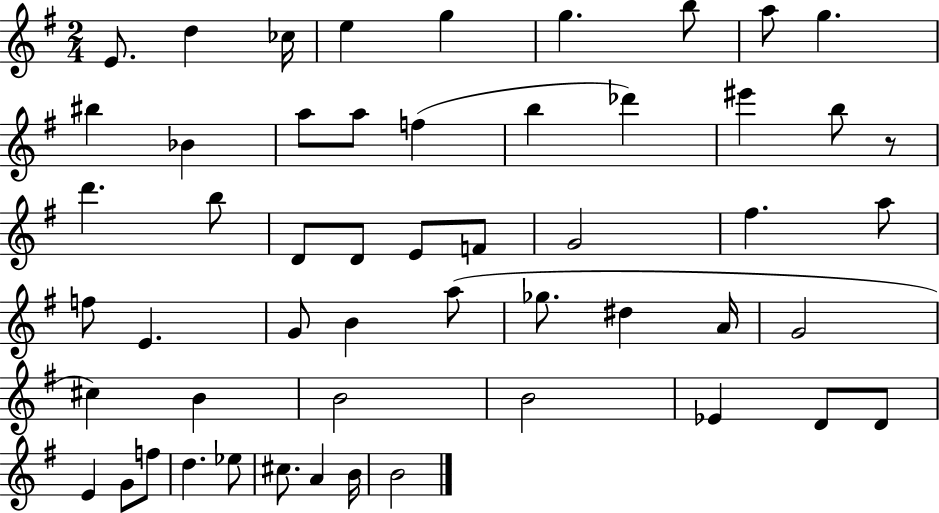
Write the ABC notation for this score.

X:1
T:
M:2/4
L:1/8
K:G
E3/2 d2 _c/2 | e2 g2 | g3 b | a g3 |
^b2 _B2 | a a (=f2 | b2 _d'2) | ^e'2 b z |
d'3 b | D D E =F | G4 | f3 a |
=f E3 | G B2 (a | _g3/2 ^d2 A/2 | G4 |
^c2) B2 | B4 | B4 | _E2 D D |
E2 G =f | d3 _e | ^c3/2 A2 B/2 | B4 |]